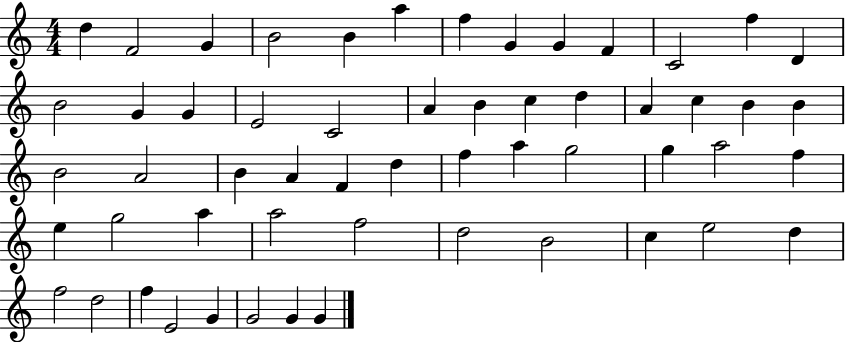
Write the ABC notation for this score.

X:1
T:
M:4/4
L:1/8
K:C
d2 F4 G2 | B4 B2 a2 | f2 G2 G2 F2 | C4 f2 D2 |
B4 G2 G2 | E4 C4 | A2 B2 c2 d2 | A2 c2 B2 B2 |
B4 A4 | B2 A2 F2 d2 | f2 a2 g4 | g2 a4 f2 |
e2 g4 a2 | a4 f4 | d4 B4 | c2 e4 d2 |
f4 d4 | f2 E4 G2 | G4 G2 G2 |]